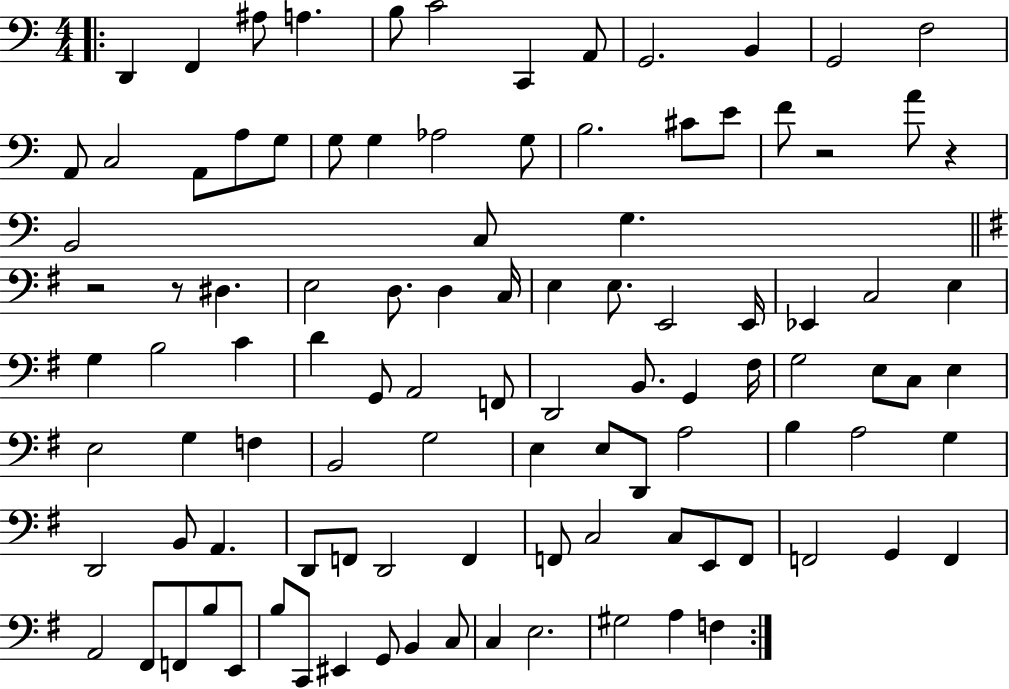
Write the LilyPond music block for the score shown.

{
  \clef bass
  \numericTimeSignature
  \time 4/4
  \key c \major
  \repeat volta 2 { \bar ".|:" d,4 f,4 ais8 a4. | b8 c'2 c,4 a,8 | g,2. b,4 | g,2 f2 | \break a,8 c2 a,8 a8 g8 | g8 g4 aes2 g8 | b2. cis'8 e'8 | f'8 r2 a'8 r4 | \break b,2 c8 g4. | \bar "||" \break \key g \major r2 r8 dis4. | e2 d8. d4 c16 | e4 e8. e,2 e,16 | ees,4 c2 e4 | \break g4 b2 c'4 | d'4 g,8 a,2 f,8 | d,2 b,8. g,4 fis16 | g2 e8 c8 e4 | \break e2 g4 f4 | b,2 g2 | e4 e8 d,8 a2 | b4 a2 g4 | \break d,2 b,8 a,4. | d,8 f,8 d,2 f,4 | f,8 c2 c8 e,8 f,8 | f,2 g,4 f,4 | \break a,2 fis,8 f,8 b8 e,8 | b8 c,8 eis,4 g,8 b,4 c8 | c4 e2. | gis2 a4 f4 | \break }
}